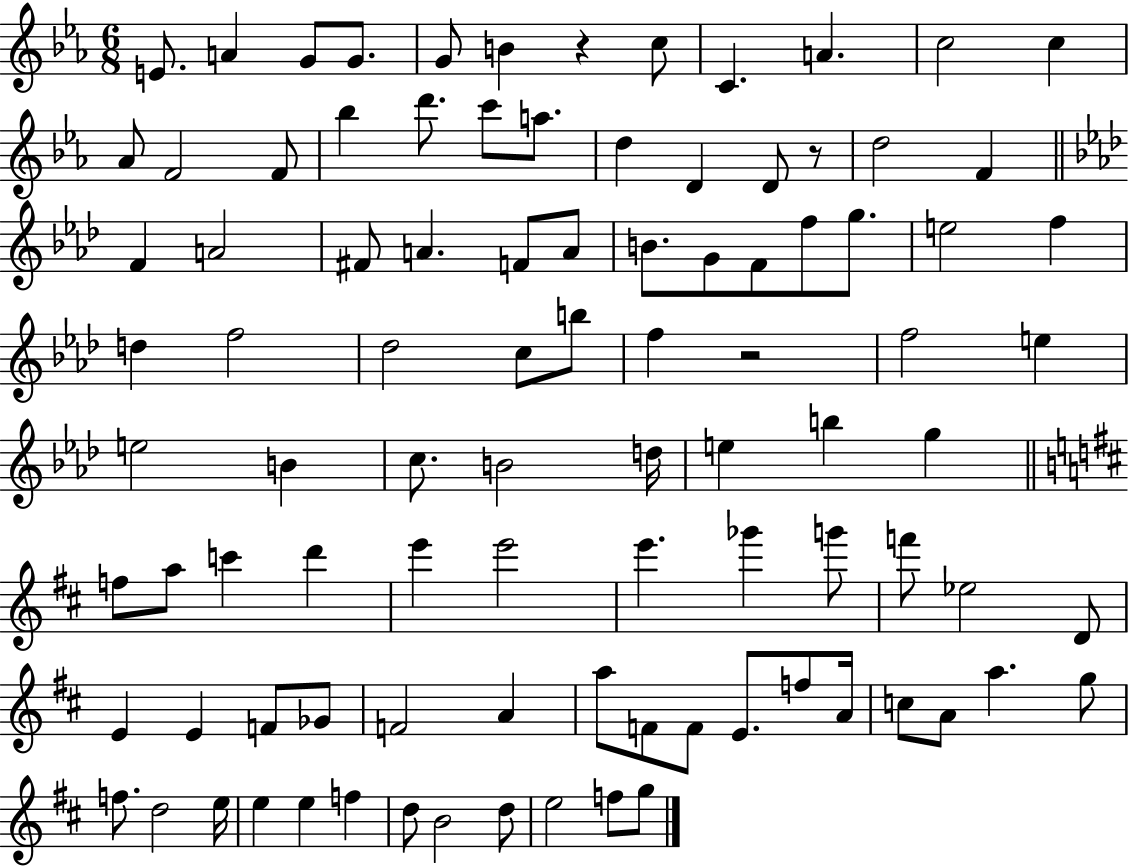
{
  \clef treble
  \numericTimeSignature
  \time 6/8
  \key ees \major
  e'8. a'4 g'8 g'8. | g'8 b'4 r4 c''8 | c'4. a'4. | c''2 c''4 | \break aes'8 f'2 f'8 | bes''4 d'''8. c'''8 a''8. | d''4 d'4 d'8 r8 | d''2 f'4 | \break \bar "||" \break \key f \minor f'4 a'2 | fis'8 a'4. f'8 a'8 | b'8. g'8 f'8 f''8 g''8. | e''2 f''4 | \break d''4 f''2 | des''2 c''8 b''8 | f''4 r2 | f''2 e''4 | \break e''2 b'4 | c''8. b'2 d''16 | e''4 b''4 g''4 | \bar "||" \break \key b \minor f''8 a''8 c'''4 d'''4 | e'''4 e'''2 | e'''4. ges'''4 g'''8 | f'''8 ees''2 d'8 | \break e'4 e'4 f'8 ges'8 | f'2 a'4 | a''8 f'8 f'8 e'8. f''8 a'16 | c''8 a'8 a''4. g''8 | \break f''8. d''2 e''16 | e''4 e''4 f''4 | d''8 b'2 d''8 | e''2 f''8 g''8 | \break \bar "|."
}